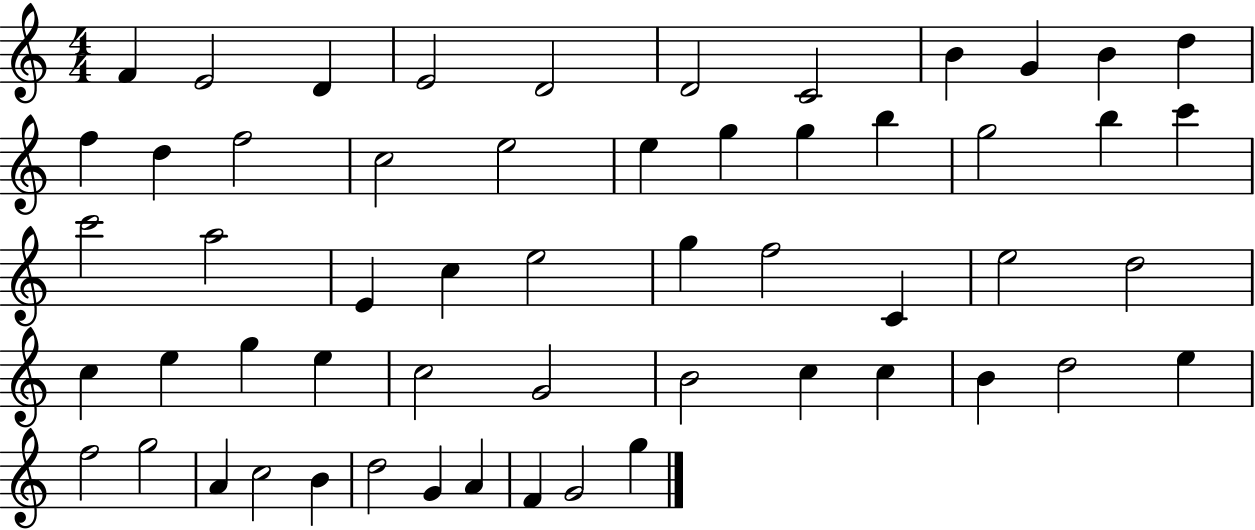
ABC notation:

X:1
T:
M:4/4
L:1/8
K:C
F2 E4 D2 | E4 D4 | D4 C4 | B2 G2 B2 d2 |
f2 d2 f4 | c4 e4 | e2 g2 g2 b2 | g4 b2 c'2 |
c'4 a4 | E2 c2 e4 | g2 f4 C2 | e4 d4 |
c2 e2 g2 e2 | c4 G4 | B4 c2 c2 | B2 d4 e2 |
f4 g4 | A2 c4 B2 | d4 G2 A2 | F2 G4 g2 |]